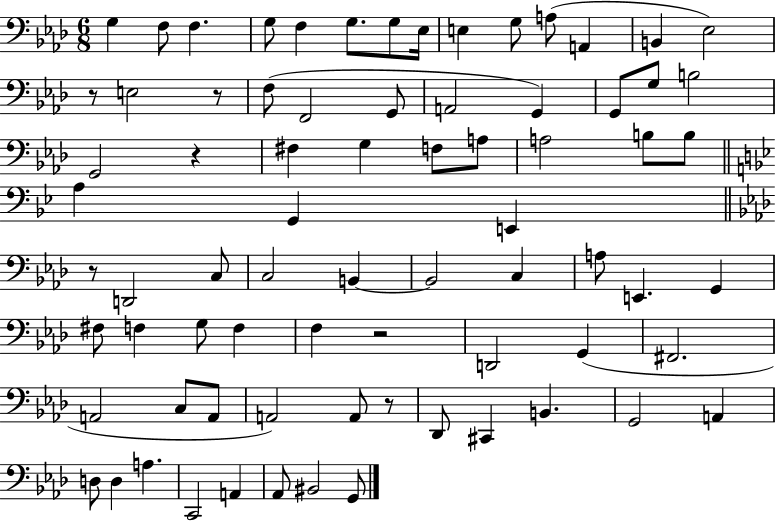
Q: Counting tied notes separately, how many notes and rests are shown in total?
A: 75